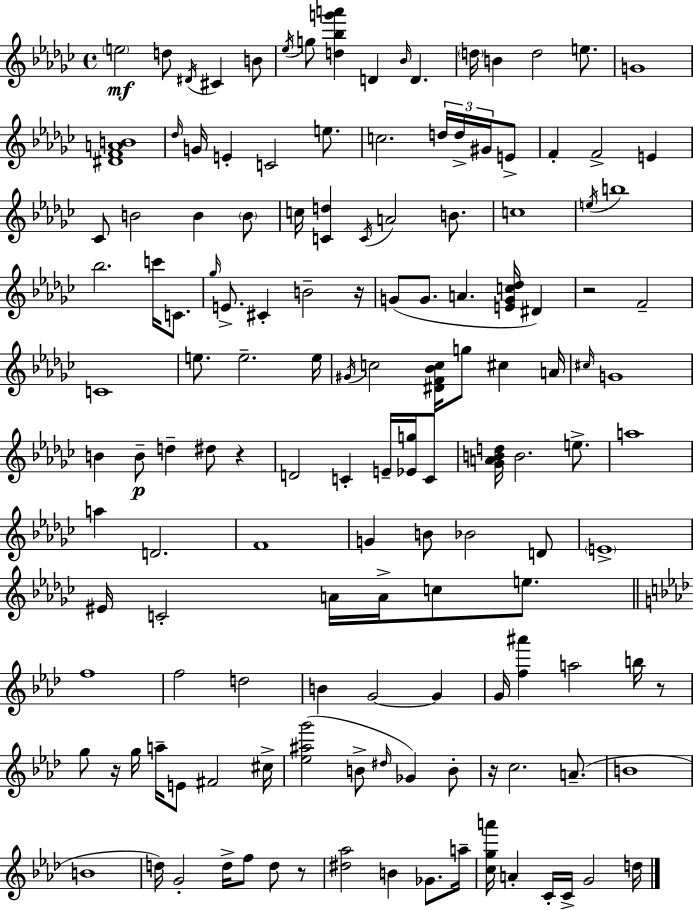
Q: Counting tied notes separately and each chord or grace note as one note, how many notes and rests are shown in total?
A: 141